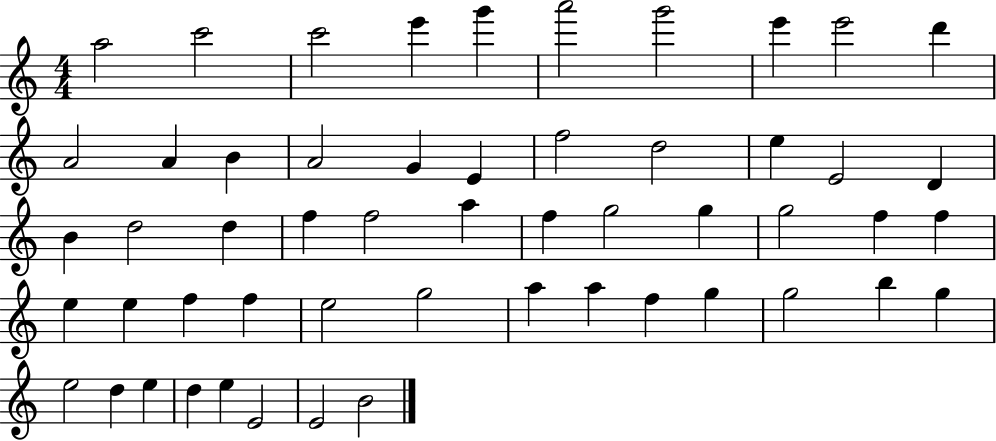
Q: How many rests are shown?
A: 0